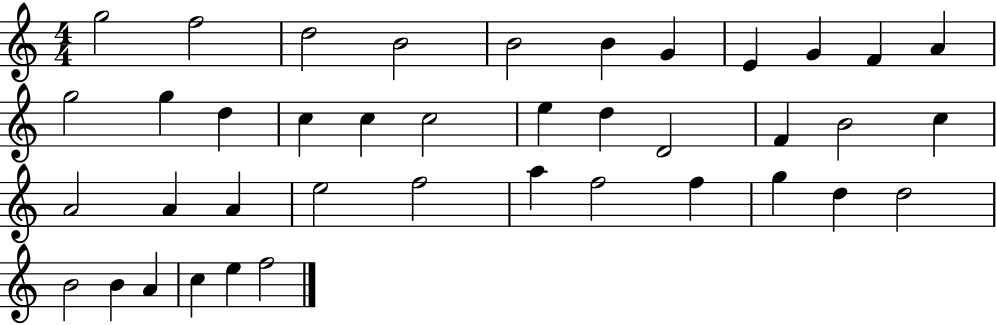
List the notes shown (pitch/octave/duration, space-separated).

G5/h F5/h D5/h B4/h B4/h B4/q G4/q E4/q G4/q F4/q A4/q G5/h G5/q D5/q C5/q C5/q C5/h E5/q D5/q D4/h F4/q B4/h C5/q A4/h A4/q A4/q E5/h F5/h A5/q F5/h F5/q G5/q D5/q D5/h B4/h B4/q A4/q C5/q E5/q F5/h